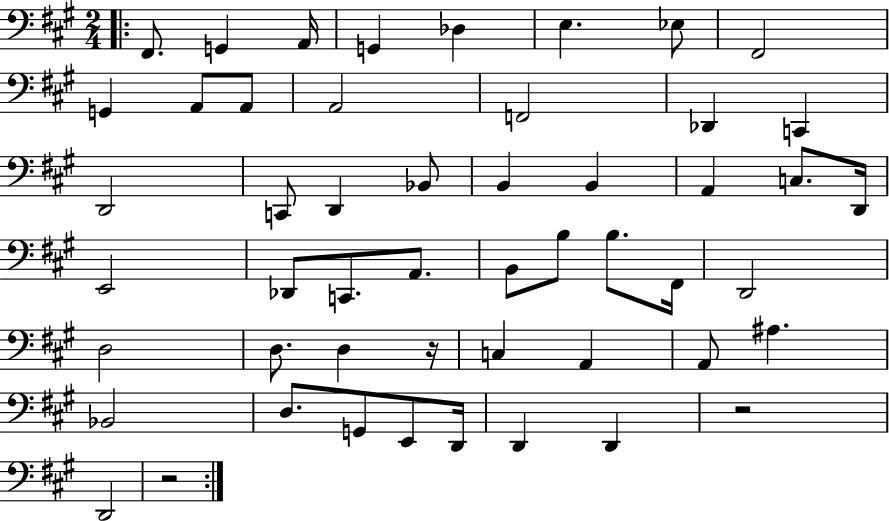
X:1
T:
M:2/4
L:1/8
K:A clef=bass
|: F,,3/2 =G,,2 A,,/2 | =G,,2 _D,2 | E,3 _E, | F,,4 |
=G,,2 A,, A,, | A,,4 | =F,,4 | _D,,2 =C,,2 |
D,,4 | =C,, D,,2 _B,, | B,,2 B,,2 | A,,2 =C,3/2 D,,/2 |
E,,4 | _D,, =C,,3/2 A,,3/2 | B,, B, B,3/2 F,,/2 | D,,4 |
D,4 | D,3/2 D,2 z/2 | =C,2 A,,2 | A,, ^A,3 |
_B,,4 | D,3/2 =G,, E,, D,,/2 | D,,2 D,,2 | z4 |
D,,4 | z4 :|